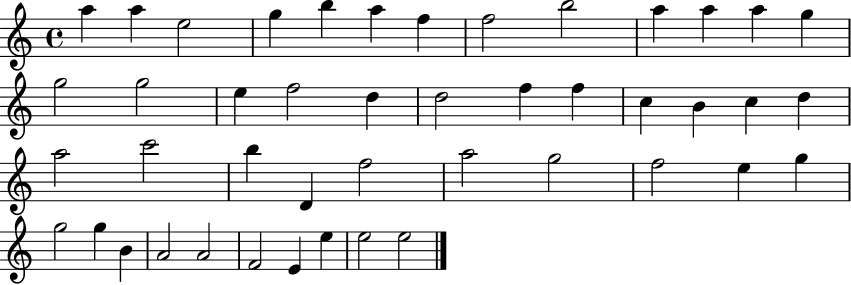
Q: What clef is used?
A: treble